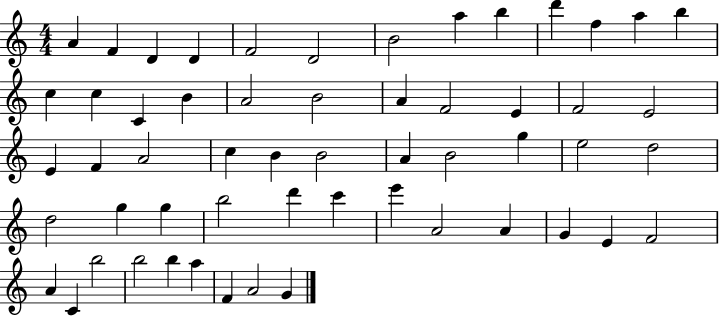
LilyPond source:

{
  \clef treble
  \numericTimeSignature
  \time 4/4
  \key c \major
  a'4 f'4 d'4 d'4 | f'2 d'2 | b'2 a''4 b''4 | d'''4 f''4 a''4 b''4 | \break c''4 c''4 c'4 b'4 | a'2 b'2 | a'4 f'2 e'4 | f'2 e'2 | \break e'4 f'4 a'2 | c''4 b'4 b'2 | a'4 b'2 g''4 | e''2 d''2 | \break d''2 g''4 g''4 | b''2 d'''4 c'''4 | e'''4 a'2 a'4 | g'4 e'4 f'2 | \break a'4 c'4 b''2 | b''2 b''4 a''4 | f'4 a'2 g'4 | \bar "|."
}